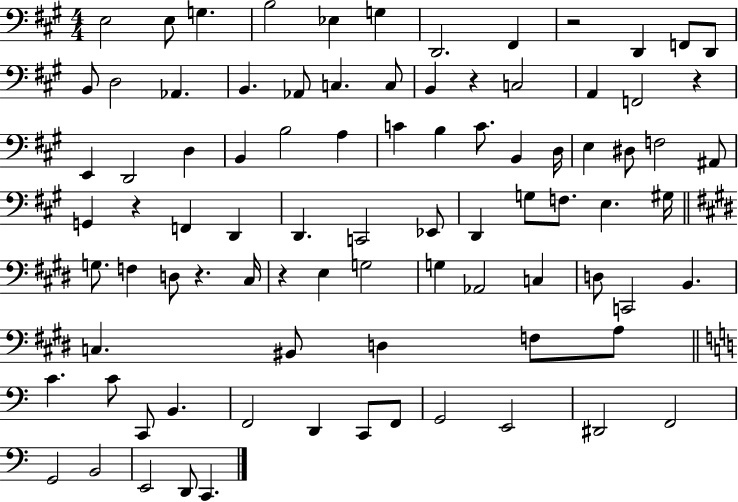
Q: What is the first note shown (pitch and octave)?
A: E3